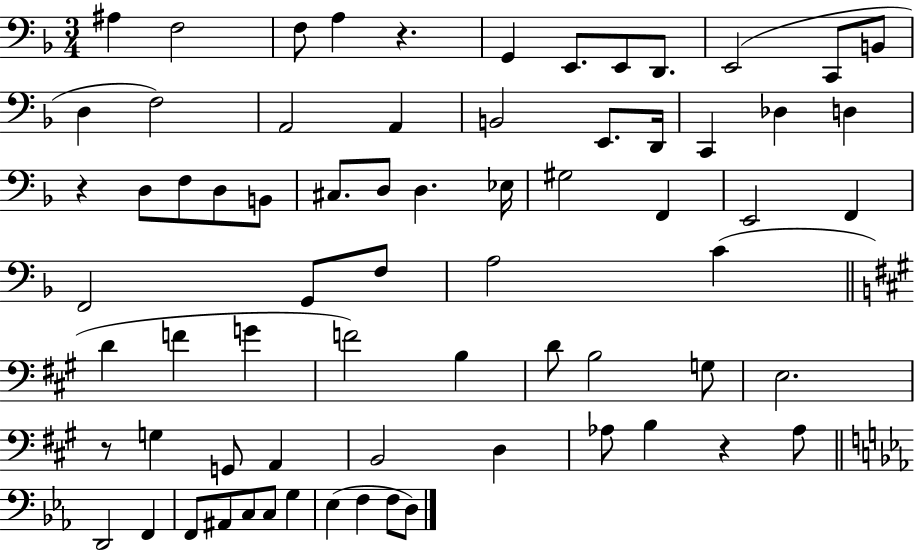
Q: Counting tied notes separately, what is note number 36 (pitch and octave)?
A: F3